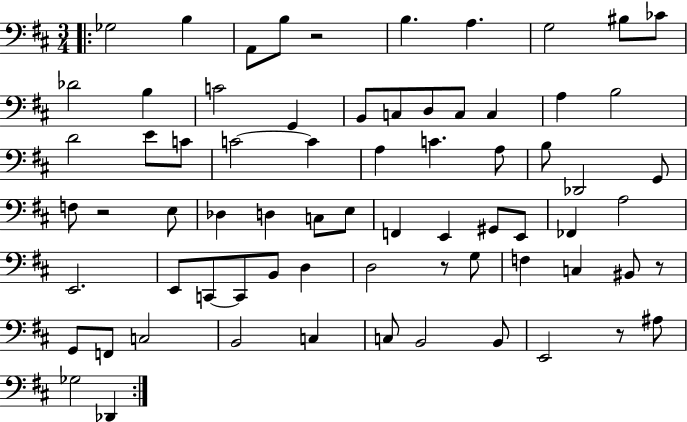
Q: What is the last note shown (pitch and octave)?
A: Db2